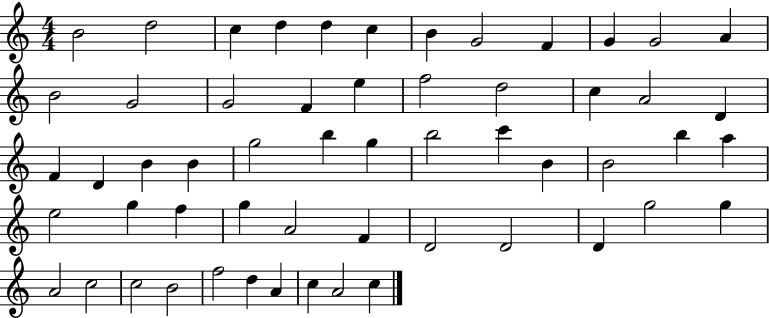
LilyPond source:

{
  \clef treble
  \numericTimeSignature
  \time 4/4
  \key c \major
  b'2 d''2 | c''4 d''4 d''4 c''4 | b'4 g'2 f'4 | g'4 g'2 a'4 | \break b'2 g'2 | g'2 f'4 e''4 | f''2 d''2 | c''4 a'2 d'4 | \break f'4 d'4 b'4 b'4 | g''2 b''4 g''4 | b''2 c'''4 b'4 | b'2 b''4 a''4 | \break e''2 g''4 f''4 | g''4 a'2 f'4 | d'2 d'2 | d'4 g''2 g''4 | \break a'2 c''2 | c''2 b'2 | f''2 d''4 a'4 | c''4 a'2 c''4 | \break \bar "|."
}